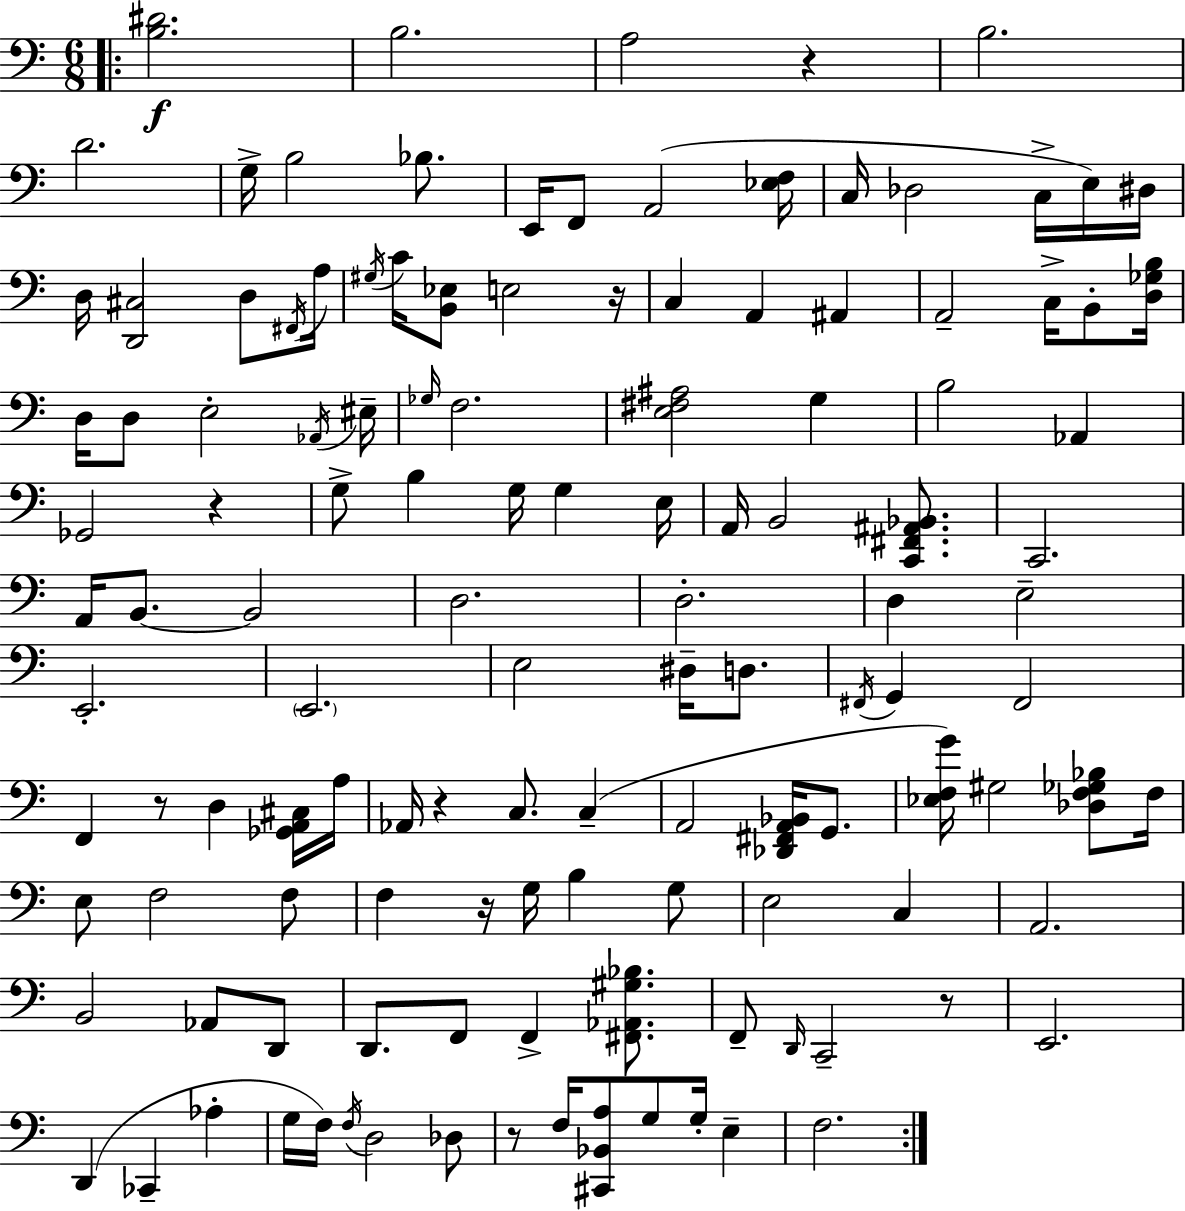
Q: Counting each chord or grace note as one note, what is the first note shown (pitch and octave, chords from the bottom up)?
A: [B3,D#4]